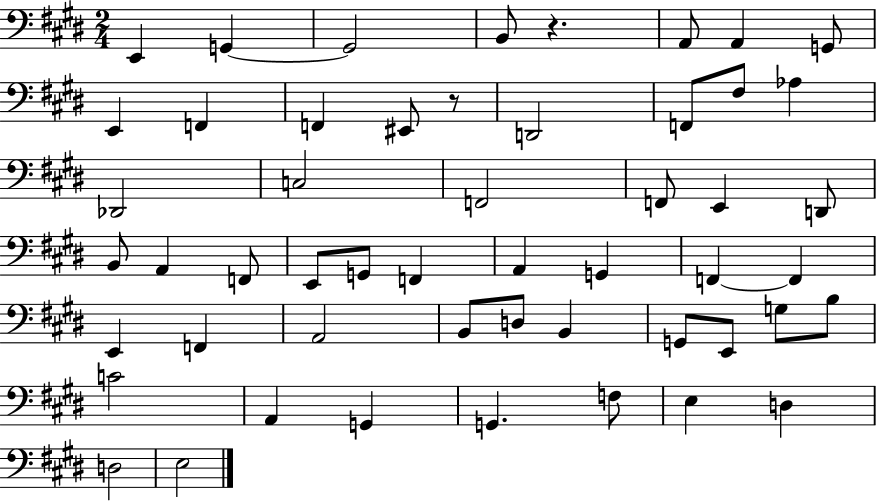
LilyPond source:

{
  \clef bass
  \numericTimeSignature
  \time 2/4
  \key e \major
  e,4 g,4~ | g,2 | b,8 r4. | a,8 a,4 g,8 | \break e,4 f,4 | f,4 eis,8 r8 | d,2 | f,8 fis8 aes4 | \break des,2 | c2 | f,2 | f,8 e,4 d,8 | \break b,8 a,4 f,8 | e,8 g,8 f,4 | a,4 g,4 | f,4~ f,4 | \break e,4 f,4 | a,2 | b,8 d8 b,4 | g,8 e,8 g8 b8 | \break c'2 | a,4 g,4 | g,4. f8 | e4 d4 | \break d2 | e2 | \bar "|."
}